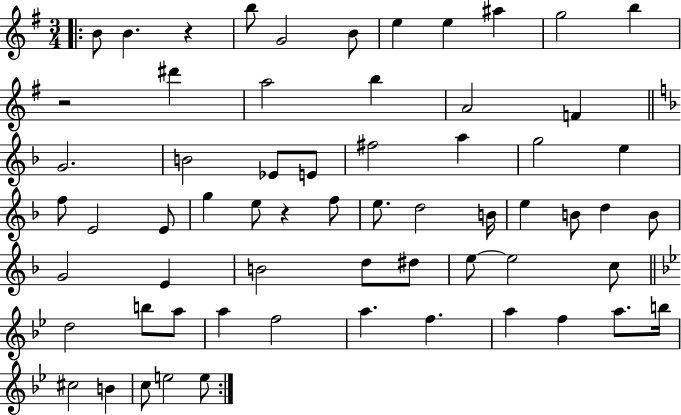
X:1
T:
M:3/4
L:1/8
K:G
|: B B3 z2 | b G4 B | e2 e2 ^a2 | g4 b2 |
z4 ^d'2 | a4 b2 | A4 =F2 ||
K:F
G6 | =B4 _E =E | ^f4 a2 | g4 e2 |
f E4 E | g2 e z2 f | e3/2 d4 =B/2 | e2 =B d2 =B |
G4 E2 | =B4 d ^d | e- e4 c ||
K:Bb
d4 =b a | a2 f4 | a3 f3 | a2 f2 a3/2 =b/2 |
^c4 =B2 | c =e4 =e :|